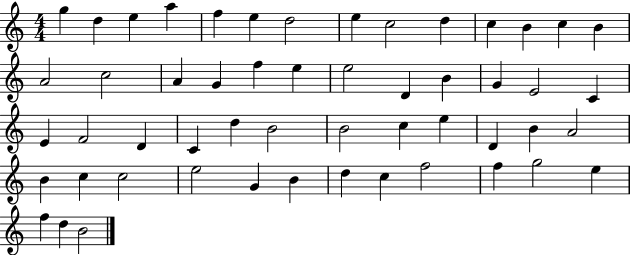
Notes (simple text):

G5/q D5/q E5/q A5/q F5/q E5/q D5/h E5/q C5/h D5/q C5/q B4/q C5/q B4/q A4/h C5/h A4/q G4/q F5/q E5/q E5/h D4/q B4/q G4/q E4/h C4/q E4/q F4/h D4/q C4/q D5/q B4/h B4/h C5/q E5/q D4/q B4/q A4/h B4/q C5/q C5/h E5/h G4/q B4/q D5/q C5/q F5/h F5/q G5/h E5/q F5/q D5/q B4/h